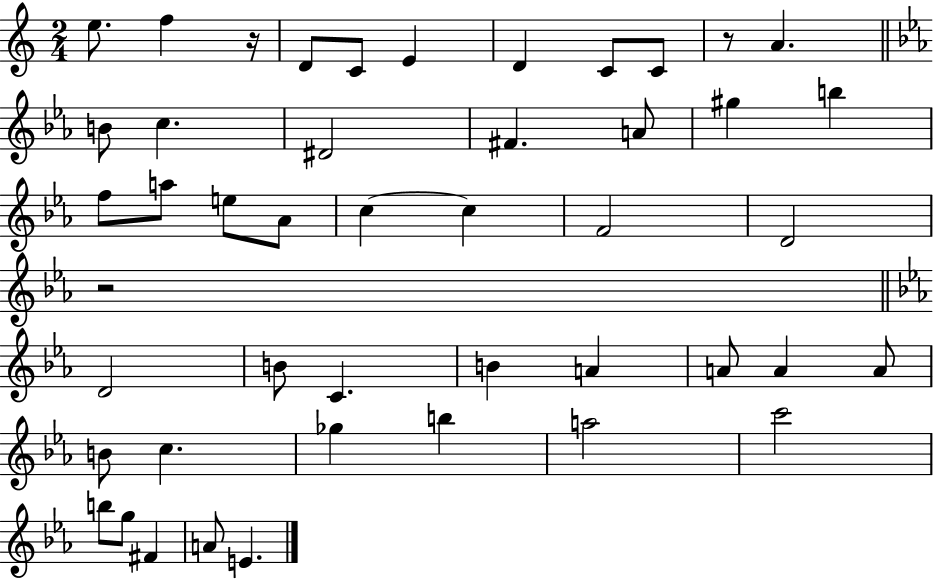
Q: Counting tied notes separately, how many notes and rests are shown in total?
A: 46